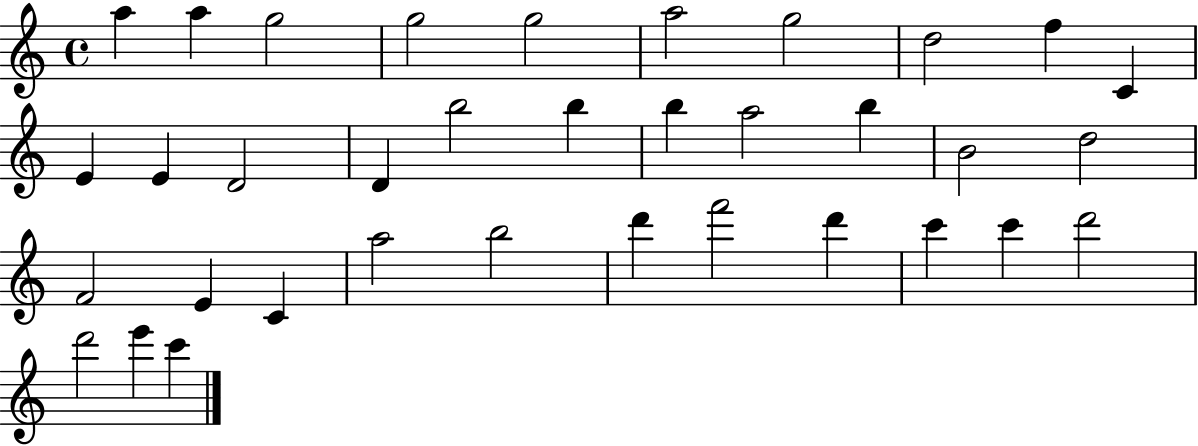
{
  \clef treble
  \time 4/4
  \defaultTimeSignature
  \key c \major
  a''4 a''4 g''2 | g''2 g''2 | a''2 g''2 | d''2 f''4 c'4 | \break e'4 e'4 d'2 | d'4 b''2 b''4 | b''4 a''2 b''4 | b'2 d''2 | \break f'2 e'4 c'4 | a''2 b''2 | d'''4 f'''2 d'''4 | c'''4 c'''4 d'''2 | \break d'''2 e'''4 c'''4 | \bar "|."
}